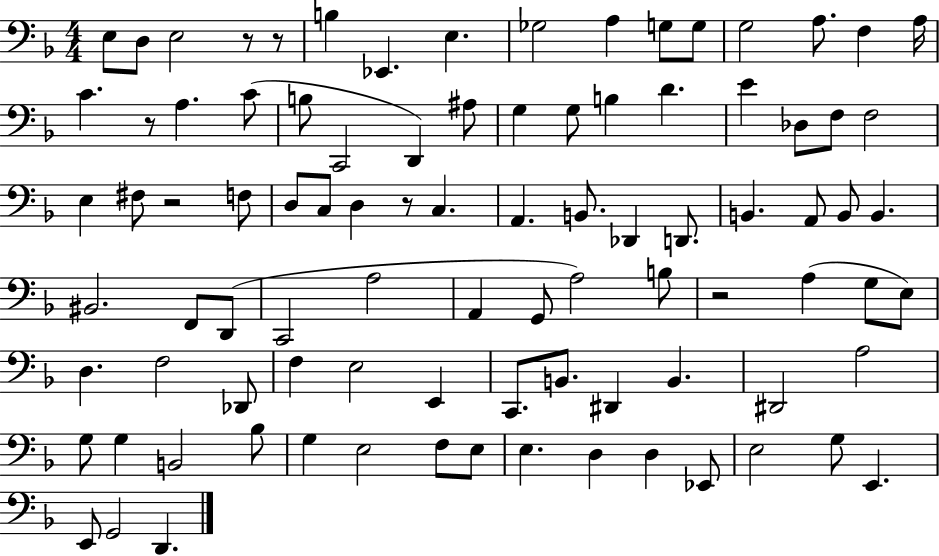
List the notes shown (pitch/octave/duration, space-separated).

E3/e D3/e E3/h R/e R/e B3/q Eb2/q. E3/q. Gb3/h A3/q G3/e G3/e G3/h A3/e. F3/q A3/s C4/q. R/e A3/q. C4/e B3/e C2/h D2/q A#3/e G3/q G3/e B3/q D4/q. E4/q Db3/e F3/e F3/h E3/q F#3/e R/h F3/e D3/e C3/e D3/q R/e C3/q. A2/q. B2/e. Db2/q D2/e. B2/q. A2/e B2/e B2/q. B#2/h. F2/e D2/e C2/h A3/h A2/q G2/e A3/h B3/e R/h A3/q G3/e E3/e D3/q. F3/h Db2/e F3/q E3/h E2/q C2/e. B2/e. D#2/q B2/q. D#2/h A3/h G3/e G3/q B2/h Bb3/e G3/q E3/h F3/e E3/e E3/q. D3/q D3/q Eb2/e E3/h G3/e E2/q. E2/e G2/h D2/q.